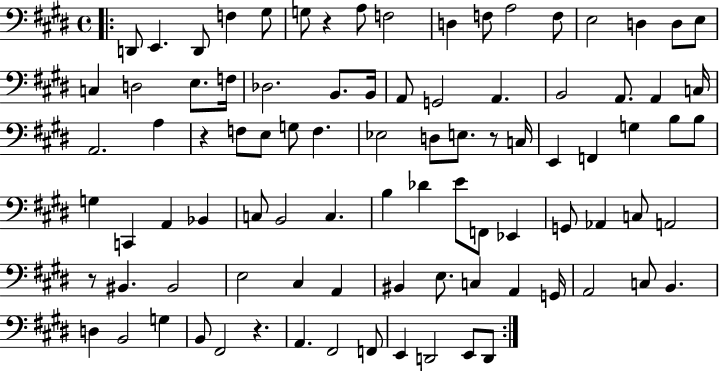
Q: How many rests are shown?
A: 5